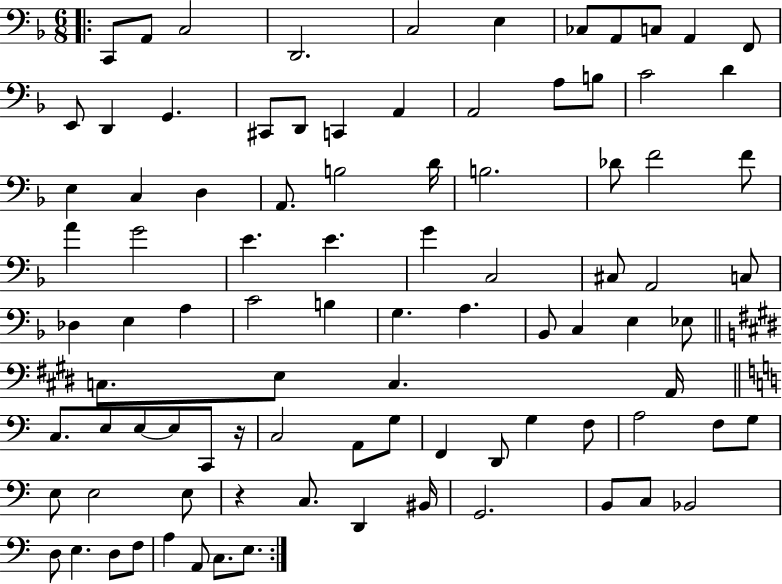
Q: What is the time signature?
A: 6/8